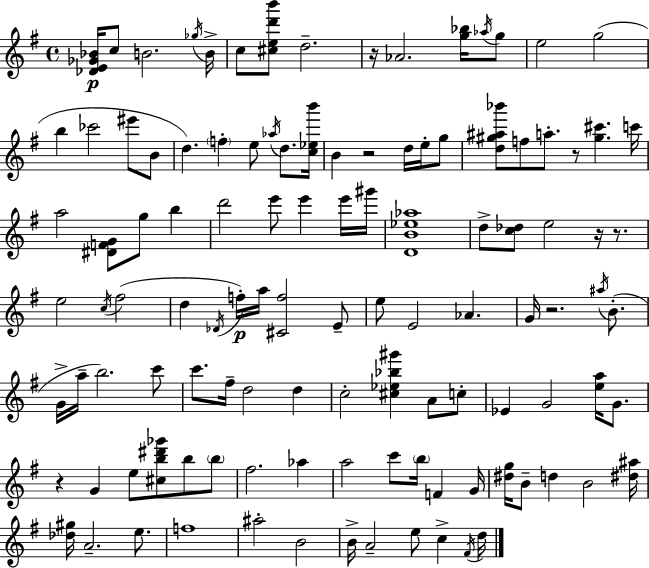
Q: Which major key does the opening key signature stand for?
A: G major